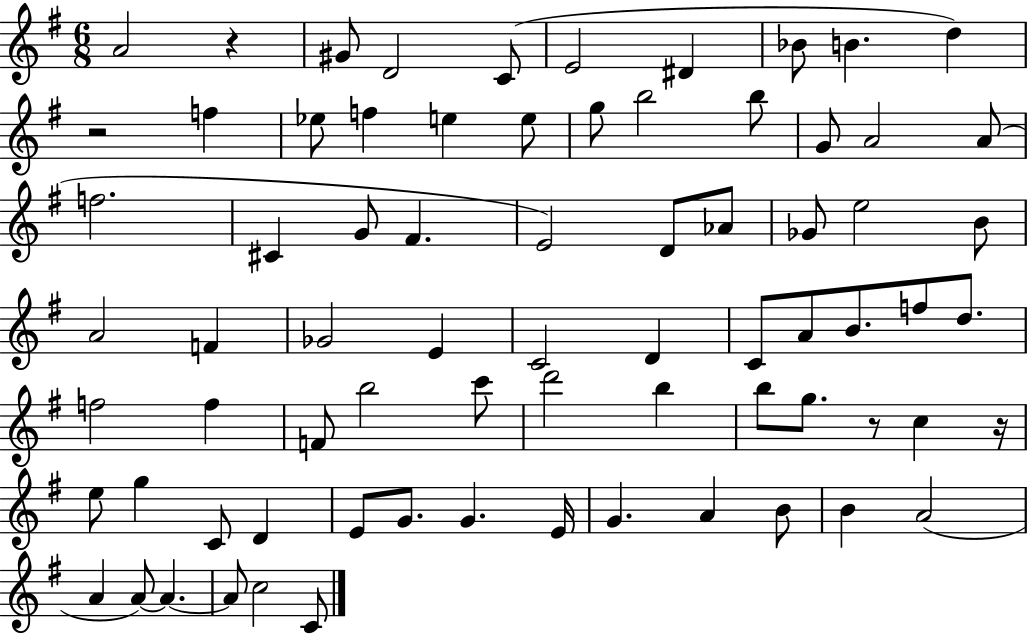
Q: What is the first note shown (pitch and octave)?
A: A4